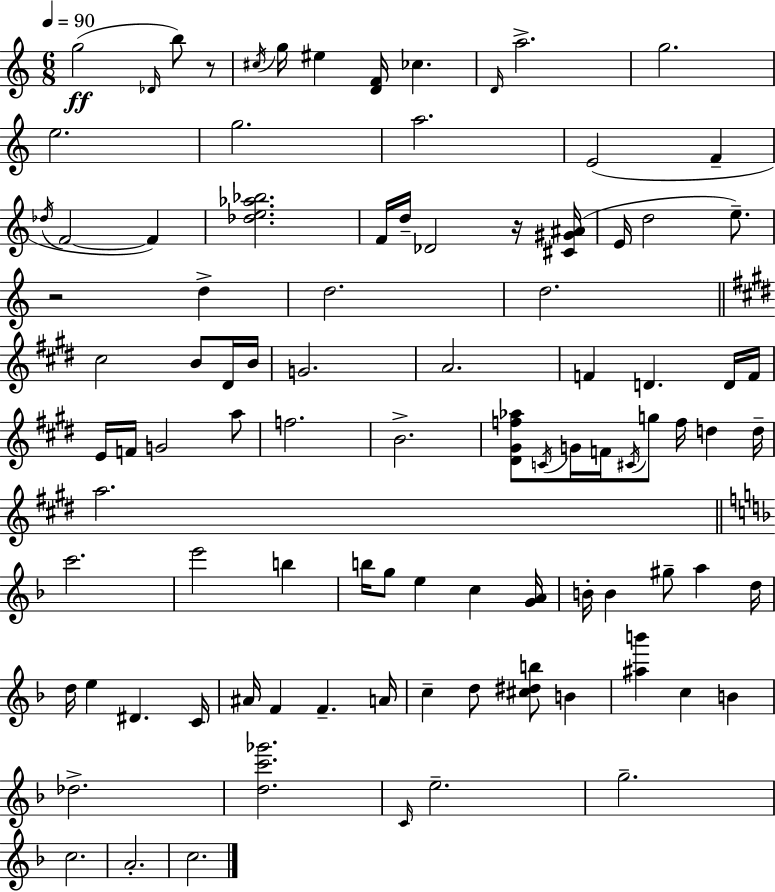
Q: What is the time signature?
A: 6/8